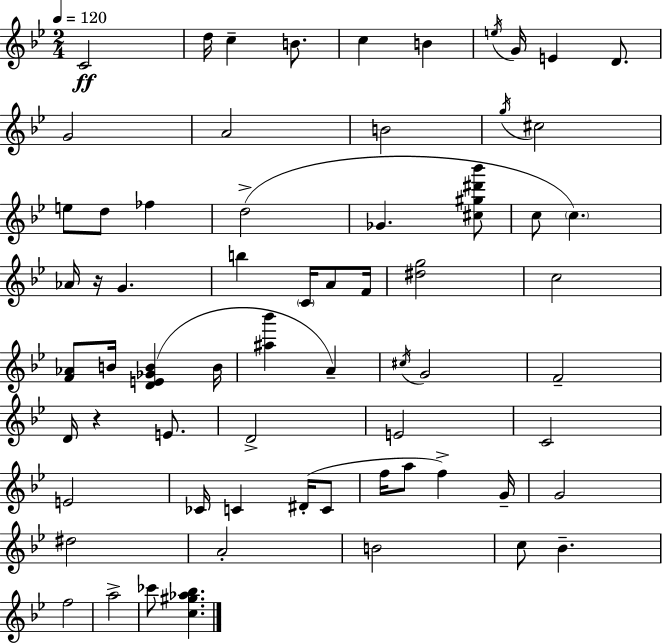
X:1
T:
M:2/4
L:1/8
Q:1/4=120
K:Gm
!ff!C4 | d/2 !tenuto!c2 =B3/2 | c2 =B2 | {/=e/2} G/2 =E2 D3/2 |
G4 | A4 | =B4 | {/g/2} ^c4 |
=e d _f2 | (!accent!d4 | _G3 [^c^g^d'b'] | c c3) |
_A/2 z/2 G3 | =b2 C/2 A F/2 | [^dg]4 | c4 |
[F_A] =B/2 ([D=E_G=B]2 =B/2 | [^ab']2 !tenuto!=A2) | {/^c/2} G4 | !tenuto!F4 |
D/2 z2 =E3/2 | !accent!D4 | =E4 | C4 |
=E4 | _C/2 =C2 (.^D/2 =C | f/2 a !accent!f2) !tenuto!G/2 | G4 |
^d4 | .A4 | =B4 | c !tenuto!B3 |
f4 | !accent!a4 | _c' [=c^g_ab]3 |]